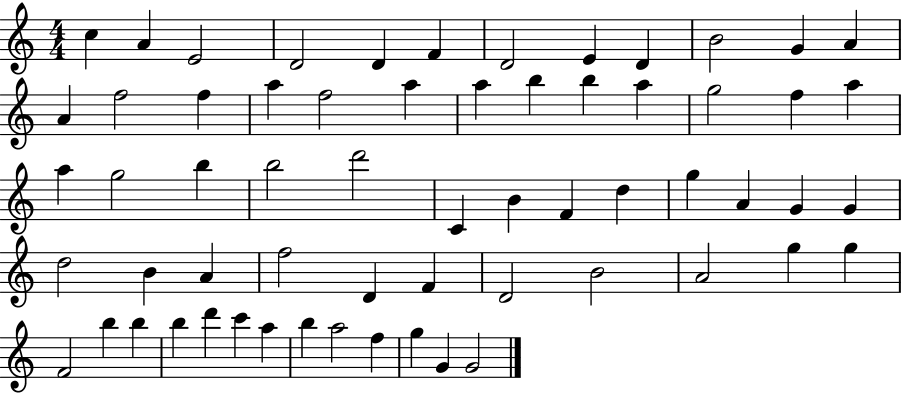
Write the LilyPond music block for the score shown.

{
  \clef treble
  \numericTimeSignature
  \time 4/4
  \key c \major
  c''4 a'4 e'2 | d'2 d'4 f'4 | d'2 e'4 d'4 | b'2 g'4 a'4 | \break a'4 f''2 f''4 | a''4 f''2 a''4 | a''4 b''4 b''4 a''4 | g''2 f''4 a''4 | \break a''4 g''2 b''4 | b''2 d'''2 | c'4 b'4 f'4 d''4 | g''4 a'4 g'4 g'4 | \break d''2 b'4 a'4 | f''2 d'4 f'4 | d'2 b'2 | a'2 g''4 g''4 | \break f'2 b''4 b''4 | b''4 d'''4 c'''4 a''4 | b''4 a''2 f''4 | g''4 g'4 g'2 | \break \bar "|."
}